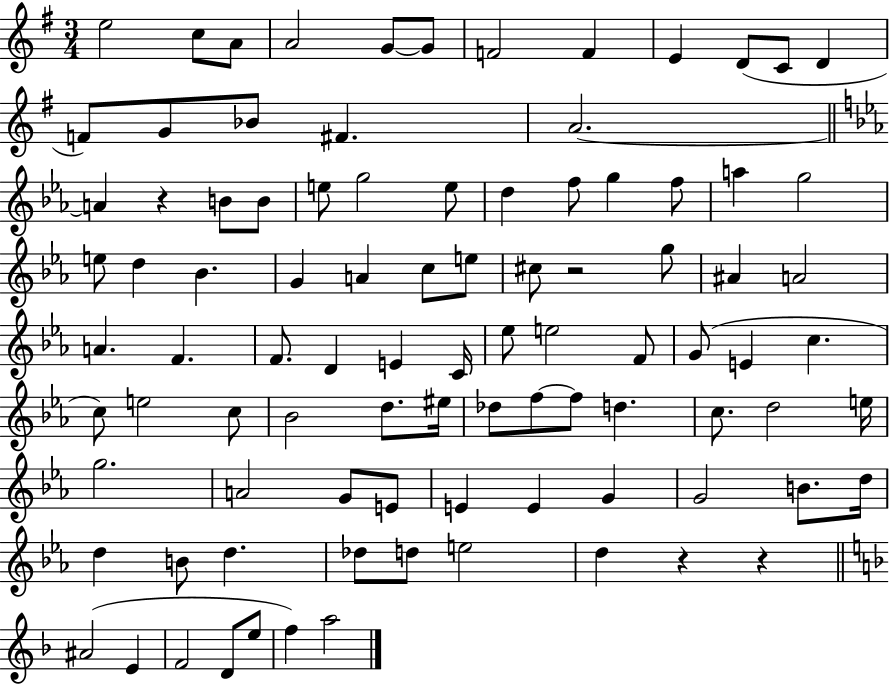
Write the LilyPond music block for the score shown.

{
  \clef treble
  \numericTimeSignature
  \time 3/4
  \key g \major
  e''2 c''8 a'8 | a'2 g'8~ g'8 | f'2 f'4 | e'4 d'8( c'8 d'4 | \break f'8) g'8 bes'8 fis'4. | a'2.~ | \bar "||" \break \key c \minor a'4 r4 b'8 b'8 | e''8 g''2 e''8 | d''4 f''8 g''4 f''8 | a''4 g''2 | \break e''8 d''4 bes'4. | g'4 a'4 c''8 e''8 | cis''8 r2 g''8 | ais'4 a'2 | \break a'4. f'4. | f'8. d'4 e'4 c'16 | ees''8 e''2 f'8 | g'8( e'4 c''4. | \break c''8) e''2 c''8 | bes'2 d''8. eis''16 | des''8 f''8~ f''8 d''4. | c''8. d''2 e''16 | \break g''2. | a'2 g'8 e'8 | e'4 e'4 g'4 | g'2 b'8. d''16 | \break d''4 b'8 d''4. | des''8 d''8 e''2 | d''4 r4 r4 | \bar "||" \break \key f \major ais'2( e'4 | f'2 d'8 e''8 | f''4) a''2 | \bar "|."
}